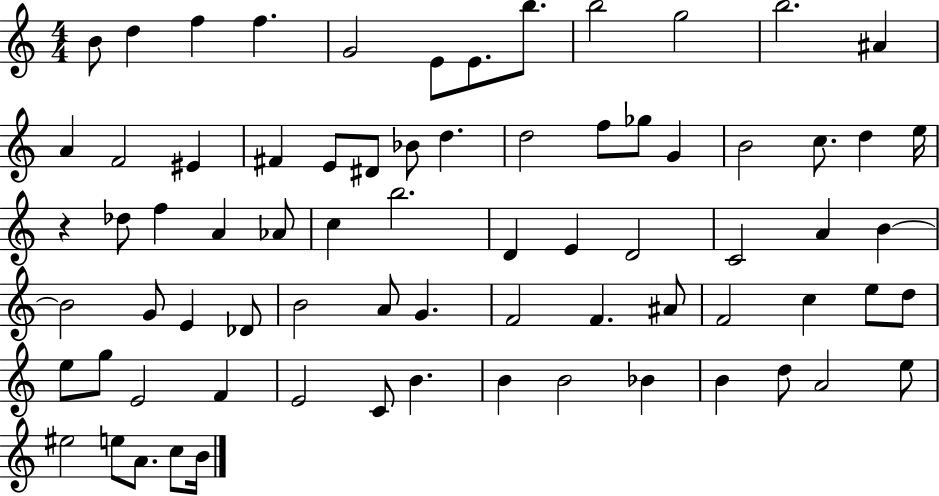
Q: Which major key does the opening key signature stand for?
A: C major